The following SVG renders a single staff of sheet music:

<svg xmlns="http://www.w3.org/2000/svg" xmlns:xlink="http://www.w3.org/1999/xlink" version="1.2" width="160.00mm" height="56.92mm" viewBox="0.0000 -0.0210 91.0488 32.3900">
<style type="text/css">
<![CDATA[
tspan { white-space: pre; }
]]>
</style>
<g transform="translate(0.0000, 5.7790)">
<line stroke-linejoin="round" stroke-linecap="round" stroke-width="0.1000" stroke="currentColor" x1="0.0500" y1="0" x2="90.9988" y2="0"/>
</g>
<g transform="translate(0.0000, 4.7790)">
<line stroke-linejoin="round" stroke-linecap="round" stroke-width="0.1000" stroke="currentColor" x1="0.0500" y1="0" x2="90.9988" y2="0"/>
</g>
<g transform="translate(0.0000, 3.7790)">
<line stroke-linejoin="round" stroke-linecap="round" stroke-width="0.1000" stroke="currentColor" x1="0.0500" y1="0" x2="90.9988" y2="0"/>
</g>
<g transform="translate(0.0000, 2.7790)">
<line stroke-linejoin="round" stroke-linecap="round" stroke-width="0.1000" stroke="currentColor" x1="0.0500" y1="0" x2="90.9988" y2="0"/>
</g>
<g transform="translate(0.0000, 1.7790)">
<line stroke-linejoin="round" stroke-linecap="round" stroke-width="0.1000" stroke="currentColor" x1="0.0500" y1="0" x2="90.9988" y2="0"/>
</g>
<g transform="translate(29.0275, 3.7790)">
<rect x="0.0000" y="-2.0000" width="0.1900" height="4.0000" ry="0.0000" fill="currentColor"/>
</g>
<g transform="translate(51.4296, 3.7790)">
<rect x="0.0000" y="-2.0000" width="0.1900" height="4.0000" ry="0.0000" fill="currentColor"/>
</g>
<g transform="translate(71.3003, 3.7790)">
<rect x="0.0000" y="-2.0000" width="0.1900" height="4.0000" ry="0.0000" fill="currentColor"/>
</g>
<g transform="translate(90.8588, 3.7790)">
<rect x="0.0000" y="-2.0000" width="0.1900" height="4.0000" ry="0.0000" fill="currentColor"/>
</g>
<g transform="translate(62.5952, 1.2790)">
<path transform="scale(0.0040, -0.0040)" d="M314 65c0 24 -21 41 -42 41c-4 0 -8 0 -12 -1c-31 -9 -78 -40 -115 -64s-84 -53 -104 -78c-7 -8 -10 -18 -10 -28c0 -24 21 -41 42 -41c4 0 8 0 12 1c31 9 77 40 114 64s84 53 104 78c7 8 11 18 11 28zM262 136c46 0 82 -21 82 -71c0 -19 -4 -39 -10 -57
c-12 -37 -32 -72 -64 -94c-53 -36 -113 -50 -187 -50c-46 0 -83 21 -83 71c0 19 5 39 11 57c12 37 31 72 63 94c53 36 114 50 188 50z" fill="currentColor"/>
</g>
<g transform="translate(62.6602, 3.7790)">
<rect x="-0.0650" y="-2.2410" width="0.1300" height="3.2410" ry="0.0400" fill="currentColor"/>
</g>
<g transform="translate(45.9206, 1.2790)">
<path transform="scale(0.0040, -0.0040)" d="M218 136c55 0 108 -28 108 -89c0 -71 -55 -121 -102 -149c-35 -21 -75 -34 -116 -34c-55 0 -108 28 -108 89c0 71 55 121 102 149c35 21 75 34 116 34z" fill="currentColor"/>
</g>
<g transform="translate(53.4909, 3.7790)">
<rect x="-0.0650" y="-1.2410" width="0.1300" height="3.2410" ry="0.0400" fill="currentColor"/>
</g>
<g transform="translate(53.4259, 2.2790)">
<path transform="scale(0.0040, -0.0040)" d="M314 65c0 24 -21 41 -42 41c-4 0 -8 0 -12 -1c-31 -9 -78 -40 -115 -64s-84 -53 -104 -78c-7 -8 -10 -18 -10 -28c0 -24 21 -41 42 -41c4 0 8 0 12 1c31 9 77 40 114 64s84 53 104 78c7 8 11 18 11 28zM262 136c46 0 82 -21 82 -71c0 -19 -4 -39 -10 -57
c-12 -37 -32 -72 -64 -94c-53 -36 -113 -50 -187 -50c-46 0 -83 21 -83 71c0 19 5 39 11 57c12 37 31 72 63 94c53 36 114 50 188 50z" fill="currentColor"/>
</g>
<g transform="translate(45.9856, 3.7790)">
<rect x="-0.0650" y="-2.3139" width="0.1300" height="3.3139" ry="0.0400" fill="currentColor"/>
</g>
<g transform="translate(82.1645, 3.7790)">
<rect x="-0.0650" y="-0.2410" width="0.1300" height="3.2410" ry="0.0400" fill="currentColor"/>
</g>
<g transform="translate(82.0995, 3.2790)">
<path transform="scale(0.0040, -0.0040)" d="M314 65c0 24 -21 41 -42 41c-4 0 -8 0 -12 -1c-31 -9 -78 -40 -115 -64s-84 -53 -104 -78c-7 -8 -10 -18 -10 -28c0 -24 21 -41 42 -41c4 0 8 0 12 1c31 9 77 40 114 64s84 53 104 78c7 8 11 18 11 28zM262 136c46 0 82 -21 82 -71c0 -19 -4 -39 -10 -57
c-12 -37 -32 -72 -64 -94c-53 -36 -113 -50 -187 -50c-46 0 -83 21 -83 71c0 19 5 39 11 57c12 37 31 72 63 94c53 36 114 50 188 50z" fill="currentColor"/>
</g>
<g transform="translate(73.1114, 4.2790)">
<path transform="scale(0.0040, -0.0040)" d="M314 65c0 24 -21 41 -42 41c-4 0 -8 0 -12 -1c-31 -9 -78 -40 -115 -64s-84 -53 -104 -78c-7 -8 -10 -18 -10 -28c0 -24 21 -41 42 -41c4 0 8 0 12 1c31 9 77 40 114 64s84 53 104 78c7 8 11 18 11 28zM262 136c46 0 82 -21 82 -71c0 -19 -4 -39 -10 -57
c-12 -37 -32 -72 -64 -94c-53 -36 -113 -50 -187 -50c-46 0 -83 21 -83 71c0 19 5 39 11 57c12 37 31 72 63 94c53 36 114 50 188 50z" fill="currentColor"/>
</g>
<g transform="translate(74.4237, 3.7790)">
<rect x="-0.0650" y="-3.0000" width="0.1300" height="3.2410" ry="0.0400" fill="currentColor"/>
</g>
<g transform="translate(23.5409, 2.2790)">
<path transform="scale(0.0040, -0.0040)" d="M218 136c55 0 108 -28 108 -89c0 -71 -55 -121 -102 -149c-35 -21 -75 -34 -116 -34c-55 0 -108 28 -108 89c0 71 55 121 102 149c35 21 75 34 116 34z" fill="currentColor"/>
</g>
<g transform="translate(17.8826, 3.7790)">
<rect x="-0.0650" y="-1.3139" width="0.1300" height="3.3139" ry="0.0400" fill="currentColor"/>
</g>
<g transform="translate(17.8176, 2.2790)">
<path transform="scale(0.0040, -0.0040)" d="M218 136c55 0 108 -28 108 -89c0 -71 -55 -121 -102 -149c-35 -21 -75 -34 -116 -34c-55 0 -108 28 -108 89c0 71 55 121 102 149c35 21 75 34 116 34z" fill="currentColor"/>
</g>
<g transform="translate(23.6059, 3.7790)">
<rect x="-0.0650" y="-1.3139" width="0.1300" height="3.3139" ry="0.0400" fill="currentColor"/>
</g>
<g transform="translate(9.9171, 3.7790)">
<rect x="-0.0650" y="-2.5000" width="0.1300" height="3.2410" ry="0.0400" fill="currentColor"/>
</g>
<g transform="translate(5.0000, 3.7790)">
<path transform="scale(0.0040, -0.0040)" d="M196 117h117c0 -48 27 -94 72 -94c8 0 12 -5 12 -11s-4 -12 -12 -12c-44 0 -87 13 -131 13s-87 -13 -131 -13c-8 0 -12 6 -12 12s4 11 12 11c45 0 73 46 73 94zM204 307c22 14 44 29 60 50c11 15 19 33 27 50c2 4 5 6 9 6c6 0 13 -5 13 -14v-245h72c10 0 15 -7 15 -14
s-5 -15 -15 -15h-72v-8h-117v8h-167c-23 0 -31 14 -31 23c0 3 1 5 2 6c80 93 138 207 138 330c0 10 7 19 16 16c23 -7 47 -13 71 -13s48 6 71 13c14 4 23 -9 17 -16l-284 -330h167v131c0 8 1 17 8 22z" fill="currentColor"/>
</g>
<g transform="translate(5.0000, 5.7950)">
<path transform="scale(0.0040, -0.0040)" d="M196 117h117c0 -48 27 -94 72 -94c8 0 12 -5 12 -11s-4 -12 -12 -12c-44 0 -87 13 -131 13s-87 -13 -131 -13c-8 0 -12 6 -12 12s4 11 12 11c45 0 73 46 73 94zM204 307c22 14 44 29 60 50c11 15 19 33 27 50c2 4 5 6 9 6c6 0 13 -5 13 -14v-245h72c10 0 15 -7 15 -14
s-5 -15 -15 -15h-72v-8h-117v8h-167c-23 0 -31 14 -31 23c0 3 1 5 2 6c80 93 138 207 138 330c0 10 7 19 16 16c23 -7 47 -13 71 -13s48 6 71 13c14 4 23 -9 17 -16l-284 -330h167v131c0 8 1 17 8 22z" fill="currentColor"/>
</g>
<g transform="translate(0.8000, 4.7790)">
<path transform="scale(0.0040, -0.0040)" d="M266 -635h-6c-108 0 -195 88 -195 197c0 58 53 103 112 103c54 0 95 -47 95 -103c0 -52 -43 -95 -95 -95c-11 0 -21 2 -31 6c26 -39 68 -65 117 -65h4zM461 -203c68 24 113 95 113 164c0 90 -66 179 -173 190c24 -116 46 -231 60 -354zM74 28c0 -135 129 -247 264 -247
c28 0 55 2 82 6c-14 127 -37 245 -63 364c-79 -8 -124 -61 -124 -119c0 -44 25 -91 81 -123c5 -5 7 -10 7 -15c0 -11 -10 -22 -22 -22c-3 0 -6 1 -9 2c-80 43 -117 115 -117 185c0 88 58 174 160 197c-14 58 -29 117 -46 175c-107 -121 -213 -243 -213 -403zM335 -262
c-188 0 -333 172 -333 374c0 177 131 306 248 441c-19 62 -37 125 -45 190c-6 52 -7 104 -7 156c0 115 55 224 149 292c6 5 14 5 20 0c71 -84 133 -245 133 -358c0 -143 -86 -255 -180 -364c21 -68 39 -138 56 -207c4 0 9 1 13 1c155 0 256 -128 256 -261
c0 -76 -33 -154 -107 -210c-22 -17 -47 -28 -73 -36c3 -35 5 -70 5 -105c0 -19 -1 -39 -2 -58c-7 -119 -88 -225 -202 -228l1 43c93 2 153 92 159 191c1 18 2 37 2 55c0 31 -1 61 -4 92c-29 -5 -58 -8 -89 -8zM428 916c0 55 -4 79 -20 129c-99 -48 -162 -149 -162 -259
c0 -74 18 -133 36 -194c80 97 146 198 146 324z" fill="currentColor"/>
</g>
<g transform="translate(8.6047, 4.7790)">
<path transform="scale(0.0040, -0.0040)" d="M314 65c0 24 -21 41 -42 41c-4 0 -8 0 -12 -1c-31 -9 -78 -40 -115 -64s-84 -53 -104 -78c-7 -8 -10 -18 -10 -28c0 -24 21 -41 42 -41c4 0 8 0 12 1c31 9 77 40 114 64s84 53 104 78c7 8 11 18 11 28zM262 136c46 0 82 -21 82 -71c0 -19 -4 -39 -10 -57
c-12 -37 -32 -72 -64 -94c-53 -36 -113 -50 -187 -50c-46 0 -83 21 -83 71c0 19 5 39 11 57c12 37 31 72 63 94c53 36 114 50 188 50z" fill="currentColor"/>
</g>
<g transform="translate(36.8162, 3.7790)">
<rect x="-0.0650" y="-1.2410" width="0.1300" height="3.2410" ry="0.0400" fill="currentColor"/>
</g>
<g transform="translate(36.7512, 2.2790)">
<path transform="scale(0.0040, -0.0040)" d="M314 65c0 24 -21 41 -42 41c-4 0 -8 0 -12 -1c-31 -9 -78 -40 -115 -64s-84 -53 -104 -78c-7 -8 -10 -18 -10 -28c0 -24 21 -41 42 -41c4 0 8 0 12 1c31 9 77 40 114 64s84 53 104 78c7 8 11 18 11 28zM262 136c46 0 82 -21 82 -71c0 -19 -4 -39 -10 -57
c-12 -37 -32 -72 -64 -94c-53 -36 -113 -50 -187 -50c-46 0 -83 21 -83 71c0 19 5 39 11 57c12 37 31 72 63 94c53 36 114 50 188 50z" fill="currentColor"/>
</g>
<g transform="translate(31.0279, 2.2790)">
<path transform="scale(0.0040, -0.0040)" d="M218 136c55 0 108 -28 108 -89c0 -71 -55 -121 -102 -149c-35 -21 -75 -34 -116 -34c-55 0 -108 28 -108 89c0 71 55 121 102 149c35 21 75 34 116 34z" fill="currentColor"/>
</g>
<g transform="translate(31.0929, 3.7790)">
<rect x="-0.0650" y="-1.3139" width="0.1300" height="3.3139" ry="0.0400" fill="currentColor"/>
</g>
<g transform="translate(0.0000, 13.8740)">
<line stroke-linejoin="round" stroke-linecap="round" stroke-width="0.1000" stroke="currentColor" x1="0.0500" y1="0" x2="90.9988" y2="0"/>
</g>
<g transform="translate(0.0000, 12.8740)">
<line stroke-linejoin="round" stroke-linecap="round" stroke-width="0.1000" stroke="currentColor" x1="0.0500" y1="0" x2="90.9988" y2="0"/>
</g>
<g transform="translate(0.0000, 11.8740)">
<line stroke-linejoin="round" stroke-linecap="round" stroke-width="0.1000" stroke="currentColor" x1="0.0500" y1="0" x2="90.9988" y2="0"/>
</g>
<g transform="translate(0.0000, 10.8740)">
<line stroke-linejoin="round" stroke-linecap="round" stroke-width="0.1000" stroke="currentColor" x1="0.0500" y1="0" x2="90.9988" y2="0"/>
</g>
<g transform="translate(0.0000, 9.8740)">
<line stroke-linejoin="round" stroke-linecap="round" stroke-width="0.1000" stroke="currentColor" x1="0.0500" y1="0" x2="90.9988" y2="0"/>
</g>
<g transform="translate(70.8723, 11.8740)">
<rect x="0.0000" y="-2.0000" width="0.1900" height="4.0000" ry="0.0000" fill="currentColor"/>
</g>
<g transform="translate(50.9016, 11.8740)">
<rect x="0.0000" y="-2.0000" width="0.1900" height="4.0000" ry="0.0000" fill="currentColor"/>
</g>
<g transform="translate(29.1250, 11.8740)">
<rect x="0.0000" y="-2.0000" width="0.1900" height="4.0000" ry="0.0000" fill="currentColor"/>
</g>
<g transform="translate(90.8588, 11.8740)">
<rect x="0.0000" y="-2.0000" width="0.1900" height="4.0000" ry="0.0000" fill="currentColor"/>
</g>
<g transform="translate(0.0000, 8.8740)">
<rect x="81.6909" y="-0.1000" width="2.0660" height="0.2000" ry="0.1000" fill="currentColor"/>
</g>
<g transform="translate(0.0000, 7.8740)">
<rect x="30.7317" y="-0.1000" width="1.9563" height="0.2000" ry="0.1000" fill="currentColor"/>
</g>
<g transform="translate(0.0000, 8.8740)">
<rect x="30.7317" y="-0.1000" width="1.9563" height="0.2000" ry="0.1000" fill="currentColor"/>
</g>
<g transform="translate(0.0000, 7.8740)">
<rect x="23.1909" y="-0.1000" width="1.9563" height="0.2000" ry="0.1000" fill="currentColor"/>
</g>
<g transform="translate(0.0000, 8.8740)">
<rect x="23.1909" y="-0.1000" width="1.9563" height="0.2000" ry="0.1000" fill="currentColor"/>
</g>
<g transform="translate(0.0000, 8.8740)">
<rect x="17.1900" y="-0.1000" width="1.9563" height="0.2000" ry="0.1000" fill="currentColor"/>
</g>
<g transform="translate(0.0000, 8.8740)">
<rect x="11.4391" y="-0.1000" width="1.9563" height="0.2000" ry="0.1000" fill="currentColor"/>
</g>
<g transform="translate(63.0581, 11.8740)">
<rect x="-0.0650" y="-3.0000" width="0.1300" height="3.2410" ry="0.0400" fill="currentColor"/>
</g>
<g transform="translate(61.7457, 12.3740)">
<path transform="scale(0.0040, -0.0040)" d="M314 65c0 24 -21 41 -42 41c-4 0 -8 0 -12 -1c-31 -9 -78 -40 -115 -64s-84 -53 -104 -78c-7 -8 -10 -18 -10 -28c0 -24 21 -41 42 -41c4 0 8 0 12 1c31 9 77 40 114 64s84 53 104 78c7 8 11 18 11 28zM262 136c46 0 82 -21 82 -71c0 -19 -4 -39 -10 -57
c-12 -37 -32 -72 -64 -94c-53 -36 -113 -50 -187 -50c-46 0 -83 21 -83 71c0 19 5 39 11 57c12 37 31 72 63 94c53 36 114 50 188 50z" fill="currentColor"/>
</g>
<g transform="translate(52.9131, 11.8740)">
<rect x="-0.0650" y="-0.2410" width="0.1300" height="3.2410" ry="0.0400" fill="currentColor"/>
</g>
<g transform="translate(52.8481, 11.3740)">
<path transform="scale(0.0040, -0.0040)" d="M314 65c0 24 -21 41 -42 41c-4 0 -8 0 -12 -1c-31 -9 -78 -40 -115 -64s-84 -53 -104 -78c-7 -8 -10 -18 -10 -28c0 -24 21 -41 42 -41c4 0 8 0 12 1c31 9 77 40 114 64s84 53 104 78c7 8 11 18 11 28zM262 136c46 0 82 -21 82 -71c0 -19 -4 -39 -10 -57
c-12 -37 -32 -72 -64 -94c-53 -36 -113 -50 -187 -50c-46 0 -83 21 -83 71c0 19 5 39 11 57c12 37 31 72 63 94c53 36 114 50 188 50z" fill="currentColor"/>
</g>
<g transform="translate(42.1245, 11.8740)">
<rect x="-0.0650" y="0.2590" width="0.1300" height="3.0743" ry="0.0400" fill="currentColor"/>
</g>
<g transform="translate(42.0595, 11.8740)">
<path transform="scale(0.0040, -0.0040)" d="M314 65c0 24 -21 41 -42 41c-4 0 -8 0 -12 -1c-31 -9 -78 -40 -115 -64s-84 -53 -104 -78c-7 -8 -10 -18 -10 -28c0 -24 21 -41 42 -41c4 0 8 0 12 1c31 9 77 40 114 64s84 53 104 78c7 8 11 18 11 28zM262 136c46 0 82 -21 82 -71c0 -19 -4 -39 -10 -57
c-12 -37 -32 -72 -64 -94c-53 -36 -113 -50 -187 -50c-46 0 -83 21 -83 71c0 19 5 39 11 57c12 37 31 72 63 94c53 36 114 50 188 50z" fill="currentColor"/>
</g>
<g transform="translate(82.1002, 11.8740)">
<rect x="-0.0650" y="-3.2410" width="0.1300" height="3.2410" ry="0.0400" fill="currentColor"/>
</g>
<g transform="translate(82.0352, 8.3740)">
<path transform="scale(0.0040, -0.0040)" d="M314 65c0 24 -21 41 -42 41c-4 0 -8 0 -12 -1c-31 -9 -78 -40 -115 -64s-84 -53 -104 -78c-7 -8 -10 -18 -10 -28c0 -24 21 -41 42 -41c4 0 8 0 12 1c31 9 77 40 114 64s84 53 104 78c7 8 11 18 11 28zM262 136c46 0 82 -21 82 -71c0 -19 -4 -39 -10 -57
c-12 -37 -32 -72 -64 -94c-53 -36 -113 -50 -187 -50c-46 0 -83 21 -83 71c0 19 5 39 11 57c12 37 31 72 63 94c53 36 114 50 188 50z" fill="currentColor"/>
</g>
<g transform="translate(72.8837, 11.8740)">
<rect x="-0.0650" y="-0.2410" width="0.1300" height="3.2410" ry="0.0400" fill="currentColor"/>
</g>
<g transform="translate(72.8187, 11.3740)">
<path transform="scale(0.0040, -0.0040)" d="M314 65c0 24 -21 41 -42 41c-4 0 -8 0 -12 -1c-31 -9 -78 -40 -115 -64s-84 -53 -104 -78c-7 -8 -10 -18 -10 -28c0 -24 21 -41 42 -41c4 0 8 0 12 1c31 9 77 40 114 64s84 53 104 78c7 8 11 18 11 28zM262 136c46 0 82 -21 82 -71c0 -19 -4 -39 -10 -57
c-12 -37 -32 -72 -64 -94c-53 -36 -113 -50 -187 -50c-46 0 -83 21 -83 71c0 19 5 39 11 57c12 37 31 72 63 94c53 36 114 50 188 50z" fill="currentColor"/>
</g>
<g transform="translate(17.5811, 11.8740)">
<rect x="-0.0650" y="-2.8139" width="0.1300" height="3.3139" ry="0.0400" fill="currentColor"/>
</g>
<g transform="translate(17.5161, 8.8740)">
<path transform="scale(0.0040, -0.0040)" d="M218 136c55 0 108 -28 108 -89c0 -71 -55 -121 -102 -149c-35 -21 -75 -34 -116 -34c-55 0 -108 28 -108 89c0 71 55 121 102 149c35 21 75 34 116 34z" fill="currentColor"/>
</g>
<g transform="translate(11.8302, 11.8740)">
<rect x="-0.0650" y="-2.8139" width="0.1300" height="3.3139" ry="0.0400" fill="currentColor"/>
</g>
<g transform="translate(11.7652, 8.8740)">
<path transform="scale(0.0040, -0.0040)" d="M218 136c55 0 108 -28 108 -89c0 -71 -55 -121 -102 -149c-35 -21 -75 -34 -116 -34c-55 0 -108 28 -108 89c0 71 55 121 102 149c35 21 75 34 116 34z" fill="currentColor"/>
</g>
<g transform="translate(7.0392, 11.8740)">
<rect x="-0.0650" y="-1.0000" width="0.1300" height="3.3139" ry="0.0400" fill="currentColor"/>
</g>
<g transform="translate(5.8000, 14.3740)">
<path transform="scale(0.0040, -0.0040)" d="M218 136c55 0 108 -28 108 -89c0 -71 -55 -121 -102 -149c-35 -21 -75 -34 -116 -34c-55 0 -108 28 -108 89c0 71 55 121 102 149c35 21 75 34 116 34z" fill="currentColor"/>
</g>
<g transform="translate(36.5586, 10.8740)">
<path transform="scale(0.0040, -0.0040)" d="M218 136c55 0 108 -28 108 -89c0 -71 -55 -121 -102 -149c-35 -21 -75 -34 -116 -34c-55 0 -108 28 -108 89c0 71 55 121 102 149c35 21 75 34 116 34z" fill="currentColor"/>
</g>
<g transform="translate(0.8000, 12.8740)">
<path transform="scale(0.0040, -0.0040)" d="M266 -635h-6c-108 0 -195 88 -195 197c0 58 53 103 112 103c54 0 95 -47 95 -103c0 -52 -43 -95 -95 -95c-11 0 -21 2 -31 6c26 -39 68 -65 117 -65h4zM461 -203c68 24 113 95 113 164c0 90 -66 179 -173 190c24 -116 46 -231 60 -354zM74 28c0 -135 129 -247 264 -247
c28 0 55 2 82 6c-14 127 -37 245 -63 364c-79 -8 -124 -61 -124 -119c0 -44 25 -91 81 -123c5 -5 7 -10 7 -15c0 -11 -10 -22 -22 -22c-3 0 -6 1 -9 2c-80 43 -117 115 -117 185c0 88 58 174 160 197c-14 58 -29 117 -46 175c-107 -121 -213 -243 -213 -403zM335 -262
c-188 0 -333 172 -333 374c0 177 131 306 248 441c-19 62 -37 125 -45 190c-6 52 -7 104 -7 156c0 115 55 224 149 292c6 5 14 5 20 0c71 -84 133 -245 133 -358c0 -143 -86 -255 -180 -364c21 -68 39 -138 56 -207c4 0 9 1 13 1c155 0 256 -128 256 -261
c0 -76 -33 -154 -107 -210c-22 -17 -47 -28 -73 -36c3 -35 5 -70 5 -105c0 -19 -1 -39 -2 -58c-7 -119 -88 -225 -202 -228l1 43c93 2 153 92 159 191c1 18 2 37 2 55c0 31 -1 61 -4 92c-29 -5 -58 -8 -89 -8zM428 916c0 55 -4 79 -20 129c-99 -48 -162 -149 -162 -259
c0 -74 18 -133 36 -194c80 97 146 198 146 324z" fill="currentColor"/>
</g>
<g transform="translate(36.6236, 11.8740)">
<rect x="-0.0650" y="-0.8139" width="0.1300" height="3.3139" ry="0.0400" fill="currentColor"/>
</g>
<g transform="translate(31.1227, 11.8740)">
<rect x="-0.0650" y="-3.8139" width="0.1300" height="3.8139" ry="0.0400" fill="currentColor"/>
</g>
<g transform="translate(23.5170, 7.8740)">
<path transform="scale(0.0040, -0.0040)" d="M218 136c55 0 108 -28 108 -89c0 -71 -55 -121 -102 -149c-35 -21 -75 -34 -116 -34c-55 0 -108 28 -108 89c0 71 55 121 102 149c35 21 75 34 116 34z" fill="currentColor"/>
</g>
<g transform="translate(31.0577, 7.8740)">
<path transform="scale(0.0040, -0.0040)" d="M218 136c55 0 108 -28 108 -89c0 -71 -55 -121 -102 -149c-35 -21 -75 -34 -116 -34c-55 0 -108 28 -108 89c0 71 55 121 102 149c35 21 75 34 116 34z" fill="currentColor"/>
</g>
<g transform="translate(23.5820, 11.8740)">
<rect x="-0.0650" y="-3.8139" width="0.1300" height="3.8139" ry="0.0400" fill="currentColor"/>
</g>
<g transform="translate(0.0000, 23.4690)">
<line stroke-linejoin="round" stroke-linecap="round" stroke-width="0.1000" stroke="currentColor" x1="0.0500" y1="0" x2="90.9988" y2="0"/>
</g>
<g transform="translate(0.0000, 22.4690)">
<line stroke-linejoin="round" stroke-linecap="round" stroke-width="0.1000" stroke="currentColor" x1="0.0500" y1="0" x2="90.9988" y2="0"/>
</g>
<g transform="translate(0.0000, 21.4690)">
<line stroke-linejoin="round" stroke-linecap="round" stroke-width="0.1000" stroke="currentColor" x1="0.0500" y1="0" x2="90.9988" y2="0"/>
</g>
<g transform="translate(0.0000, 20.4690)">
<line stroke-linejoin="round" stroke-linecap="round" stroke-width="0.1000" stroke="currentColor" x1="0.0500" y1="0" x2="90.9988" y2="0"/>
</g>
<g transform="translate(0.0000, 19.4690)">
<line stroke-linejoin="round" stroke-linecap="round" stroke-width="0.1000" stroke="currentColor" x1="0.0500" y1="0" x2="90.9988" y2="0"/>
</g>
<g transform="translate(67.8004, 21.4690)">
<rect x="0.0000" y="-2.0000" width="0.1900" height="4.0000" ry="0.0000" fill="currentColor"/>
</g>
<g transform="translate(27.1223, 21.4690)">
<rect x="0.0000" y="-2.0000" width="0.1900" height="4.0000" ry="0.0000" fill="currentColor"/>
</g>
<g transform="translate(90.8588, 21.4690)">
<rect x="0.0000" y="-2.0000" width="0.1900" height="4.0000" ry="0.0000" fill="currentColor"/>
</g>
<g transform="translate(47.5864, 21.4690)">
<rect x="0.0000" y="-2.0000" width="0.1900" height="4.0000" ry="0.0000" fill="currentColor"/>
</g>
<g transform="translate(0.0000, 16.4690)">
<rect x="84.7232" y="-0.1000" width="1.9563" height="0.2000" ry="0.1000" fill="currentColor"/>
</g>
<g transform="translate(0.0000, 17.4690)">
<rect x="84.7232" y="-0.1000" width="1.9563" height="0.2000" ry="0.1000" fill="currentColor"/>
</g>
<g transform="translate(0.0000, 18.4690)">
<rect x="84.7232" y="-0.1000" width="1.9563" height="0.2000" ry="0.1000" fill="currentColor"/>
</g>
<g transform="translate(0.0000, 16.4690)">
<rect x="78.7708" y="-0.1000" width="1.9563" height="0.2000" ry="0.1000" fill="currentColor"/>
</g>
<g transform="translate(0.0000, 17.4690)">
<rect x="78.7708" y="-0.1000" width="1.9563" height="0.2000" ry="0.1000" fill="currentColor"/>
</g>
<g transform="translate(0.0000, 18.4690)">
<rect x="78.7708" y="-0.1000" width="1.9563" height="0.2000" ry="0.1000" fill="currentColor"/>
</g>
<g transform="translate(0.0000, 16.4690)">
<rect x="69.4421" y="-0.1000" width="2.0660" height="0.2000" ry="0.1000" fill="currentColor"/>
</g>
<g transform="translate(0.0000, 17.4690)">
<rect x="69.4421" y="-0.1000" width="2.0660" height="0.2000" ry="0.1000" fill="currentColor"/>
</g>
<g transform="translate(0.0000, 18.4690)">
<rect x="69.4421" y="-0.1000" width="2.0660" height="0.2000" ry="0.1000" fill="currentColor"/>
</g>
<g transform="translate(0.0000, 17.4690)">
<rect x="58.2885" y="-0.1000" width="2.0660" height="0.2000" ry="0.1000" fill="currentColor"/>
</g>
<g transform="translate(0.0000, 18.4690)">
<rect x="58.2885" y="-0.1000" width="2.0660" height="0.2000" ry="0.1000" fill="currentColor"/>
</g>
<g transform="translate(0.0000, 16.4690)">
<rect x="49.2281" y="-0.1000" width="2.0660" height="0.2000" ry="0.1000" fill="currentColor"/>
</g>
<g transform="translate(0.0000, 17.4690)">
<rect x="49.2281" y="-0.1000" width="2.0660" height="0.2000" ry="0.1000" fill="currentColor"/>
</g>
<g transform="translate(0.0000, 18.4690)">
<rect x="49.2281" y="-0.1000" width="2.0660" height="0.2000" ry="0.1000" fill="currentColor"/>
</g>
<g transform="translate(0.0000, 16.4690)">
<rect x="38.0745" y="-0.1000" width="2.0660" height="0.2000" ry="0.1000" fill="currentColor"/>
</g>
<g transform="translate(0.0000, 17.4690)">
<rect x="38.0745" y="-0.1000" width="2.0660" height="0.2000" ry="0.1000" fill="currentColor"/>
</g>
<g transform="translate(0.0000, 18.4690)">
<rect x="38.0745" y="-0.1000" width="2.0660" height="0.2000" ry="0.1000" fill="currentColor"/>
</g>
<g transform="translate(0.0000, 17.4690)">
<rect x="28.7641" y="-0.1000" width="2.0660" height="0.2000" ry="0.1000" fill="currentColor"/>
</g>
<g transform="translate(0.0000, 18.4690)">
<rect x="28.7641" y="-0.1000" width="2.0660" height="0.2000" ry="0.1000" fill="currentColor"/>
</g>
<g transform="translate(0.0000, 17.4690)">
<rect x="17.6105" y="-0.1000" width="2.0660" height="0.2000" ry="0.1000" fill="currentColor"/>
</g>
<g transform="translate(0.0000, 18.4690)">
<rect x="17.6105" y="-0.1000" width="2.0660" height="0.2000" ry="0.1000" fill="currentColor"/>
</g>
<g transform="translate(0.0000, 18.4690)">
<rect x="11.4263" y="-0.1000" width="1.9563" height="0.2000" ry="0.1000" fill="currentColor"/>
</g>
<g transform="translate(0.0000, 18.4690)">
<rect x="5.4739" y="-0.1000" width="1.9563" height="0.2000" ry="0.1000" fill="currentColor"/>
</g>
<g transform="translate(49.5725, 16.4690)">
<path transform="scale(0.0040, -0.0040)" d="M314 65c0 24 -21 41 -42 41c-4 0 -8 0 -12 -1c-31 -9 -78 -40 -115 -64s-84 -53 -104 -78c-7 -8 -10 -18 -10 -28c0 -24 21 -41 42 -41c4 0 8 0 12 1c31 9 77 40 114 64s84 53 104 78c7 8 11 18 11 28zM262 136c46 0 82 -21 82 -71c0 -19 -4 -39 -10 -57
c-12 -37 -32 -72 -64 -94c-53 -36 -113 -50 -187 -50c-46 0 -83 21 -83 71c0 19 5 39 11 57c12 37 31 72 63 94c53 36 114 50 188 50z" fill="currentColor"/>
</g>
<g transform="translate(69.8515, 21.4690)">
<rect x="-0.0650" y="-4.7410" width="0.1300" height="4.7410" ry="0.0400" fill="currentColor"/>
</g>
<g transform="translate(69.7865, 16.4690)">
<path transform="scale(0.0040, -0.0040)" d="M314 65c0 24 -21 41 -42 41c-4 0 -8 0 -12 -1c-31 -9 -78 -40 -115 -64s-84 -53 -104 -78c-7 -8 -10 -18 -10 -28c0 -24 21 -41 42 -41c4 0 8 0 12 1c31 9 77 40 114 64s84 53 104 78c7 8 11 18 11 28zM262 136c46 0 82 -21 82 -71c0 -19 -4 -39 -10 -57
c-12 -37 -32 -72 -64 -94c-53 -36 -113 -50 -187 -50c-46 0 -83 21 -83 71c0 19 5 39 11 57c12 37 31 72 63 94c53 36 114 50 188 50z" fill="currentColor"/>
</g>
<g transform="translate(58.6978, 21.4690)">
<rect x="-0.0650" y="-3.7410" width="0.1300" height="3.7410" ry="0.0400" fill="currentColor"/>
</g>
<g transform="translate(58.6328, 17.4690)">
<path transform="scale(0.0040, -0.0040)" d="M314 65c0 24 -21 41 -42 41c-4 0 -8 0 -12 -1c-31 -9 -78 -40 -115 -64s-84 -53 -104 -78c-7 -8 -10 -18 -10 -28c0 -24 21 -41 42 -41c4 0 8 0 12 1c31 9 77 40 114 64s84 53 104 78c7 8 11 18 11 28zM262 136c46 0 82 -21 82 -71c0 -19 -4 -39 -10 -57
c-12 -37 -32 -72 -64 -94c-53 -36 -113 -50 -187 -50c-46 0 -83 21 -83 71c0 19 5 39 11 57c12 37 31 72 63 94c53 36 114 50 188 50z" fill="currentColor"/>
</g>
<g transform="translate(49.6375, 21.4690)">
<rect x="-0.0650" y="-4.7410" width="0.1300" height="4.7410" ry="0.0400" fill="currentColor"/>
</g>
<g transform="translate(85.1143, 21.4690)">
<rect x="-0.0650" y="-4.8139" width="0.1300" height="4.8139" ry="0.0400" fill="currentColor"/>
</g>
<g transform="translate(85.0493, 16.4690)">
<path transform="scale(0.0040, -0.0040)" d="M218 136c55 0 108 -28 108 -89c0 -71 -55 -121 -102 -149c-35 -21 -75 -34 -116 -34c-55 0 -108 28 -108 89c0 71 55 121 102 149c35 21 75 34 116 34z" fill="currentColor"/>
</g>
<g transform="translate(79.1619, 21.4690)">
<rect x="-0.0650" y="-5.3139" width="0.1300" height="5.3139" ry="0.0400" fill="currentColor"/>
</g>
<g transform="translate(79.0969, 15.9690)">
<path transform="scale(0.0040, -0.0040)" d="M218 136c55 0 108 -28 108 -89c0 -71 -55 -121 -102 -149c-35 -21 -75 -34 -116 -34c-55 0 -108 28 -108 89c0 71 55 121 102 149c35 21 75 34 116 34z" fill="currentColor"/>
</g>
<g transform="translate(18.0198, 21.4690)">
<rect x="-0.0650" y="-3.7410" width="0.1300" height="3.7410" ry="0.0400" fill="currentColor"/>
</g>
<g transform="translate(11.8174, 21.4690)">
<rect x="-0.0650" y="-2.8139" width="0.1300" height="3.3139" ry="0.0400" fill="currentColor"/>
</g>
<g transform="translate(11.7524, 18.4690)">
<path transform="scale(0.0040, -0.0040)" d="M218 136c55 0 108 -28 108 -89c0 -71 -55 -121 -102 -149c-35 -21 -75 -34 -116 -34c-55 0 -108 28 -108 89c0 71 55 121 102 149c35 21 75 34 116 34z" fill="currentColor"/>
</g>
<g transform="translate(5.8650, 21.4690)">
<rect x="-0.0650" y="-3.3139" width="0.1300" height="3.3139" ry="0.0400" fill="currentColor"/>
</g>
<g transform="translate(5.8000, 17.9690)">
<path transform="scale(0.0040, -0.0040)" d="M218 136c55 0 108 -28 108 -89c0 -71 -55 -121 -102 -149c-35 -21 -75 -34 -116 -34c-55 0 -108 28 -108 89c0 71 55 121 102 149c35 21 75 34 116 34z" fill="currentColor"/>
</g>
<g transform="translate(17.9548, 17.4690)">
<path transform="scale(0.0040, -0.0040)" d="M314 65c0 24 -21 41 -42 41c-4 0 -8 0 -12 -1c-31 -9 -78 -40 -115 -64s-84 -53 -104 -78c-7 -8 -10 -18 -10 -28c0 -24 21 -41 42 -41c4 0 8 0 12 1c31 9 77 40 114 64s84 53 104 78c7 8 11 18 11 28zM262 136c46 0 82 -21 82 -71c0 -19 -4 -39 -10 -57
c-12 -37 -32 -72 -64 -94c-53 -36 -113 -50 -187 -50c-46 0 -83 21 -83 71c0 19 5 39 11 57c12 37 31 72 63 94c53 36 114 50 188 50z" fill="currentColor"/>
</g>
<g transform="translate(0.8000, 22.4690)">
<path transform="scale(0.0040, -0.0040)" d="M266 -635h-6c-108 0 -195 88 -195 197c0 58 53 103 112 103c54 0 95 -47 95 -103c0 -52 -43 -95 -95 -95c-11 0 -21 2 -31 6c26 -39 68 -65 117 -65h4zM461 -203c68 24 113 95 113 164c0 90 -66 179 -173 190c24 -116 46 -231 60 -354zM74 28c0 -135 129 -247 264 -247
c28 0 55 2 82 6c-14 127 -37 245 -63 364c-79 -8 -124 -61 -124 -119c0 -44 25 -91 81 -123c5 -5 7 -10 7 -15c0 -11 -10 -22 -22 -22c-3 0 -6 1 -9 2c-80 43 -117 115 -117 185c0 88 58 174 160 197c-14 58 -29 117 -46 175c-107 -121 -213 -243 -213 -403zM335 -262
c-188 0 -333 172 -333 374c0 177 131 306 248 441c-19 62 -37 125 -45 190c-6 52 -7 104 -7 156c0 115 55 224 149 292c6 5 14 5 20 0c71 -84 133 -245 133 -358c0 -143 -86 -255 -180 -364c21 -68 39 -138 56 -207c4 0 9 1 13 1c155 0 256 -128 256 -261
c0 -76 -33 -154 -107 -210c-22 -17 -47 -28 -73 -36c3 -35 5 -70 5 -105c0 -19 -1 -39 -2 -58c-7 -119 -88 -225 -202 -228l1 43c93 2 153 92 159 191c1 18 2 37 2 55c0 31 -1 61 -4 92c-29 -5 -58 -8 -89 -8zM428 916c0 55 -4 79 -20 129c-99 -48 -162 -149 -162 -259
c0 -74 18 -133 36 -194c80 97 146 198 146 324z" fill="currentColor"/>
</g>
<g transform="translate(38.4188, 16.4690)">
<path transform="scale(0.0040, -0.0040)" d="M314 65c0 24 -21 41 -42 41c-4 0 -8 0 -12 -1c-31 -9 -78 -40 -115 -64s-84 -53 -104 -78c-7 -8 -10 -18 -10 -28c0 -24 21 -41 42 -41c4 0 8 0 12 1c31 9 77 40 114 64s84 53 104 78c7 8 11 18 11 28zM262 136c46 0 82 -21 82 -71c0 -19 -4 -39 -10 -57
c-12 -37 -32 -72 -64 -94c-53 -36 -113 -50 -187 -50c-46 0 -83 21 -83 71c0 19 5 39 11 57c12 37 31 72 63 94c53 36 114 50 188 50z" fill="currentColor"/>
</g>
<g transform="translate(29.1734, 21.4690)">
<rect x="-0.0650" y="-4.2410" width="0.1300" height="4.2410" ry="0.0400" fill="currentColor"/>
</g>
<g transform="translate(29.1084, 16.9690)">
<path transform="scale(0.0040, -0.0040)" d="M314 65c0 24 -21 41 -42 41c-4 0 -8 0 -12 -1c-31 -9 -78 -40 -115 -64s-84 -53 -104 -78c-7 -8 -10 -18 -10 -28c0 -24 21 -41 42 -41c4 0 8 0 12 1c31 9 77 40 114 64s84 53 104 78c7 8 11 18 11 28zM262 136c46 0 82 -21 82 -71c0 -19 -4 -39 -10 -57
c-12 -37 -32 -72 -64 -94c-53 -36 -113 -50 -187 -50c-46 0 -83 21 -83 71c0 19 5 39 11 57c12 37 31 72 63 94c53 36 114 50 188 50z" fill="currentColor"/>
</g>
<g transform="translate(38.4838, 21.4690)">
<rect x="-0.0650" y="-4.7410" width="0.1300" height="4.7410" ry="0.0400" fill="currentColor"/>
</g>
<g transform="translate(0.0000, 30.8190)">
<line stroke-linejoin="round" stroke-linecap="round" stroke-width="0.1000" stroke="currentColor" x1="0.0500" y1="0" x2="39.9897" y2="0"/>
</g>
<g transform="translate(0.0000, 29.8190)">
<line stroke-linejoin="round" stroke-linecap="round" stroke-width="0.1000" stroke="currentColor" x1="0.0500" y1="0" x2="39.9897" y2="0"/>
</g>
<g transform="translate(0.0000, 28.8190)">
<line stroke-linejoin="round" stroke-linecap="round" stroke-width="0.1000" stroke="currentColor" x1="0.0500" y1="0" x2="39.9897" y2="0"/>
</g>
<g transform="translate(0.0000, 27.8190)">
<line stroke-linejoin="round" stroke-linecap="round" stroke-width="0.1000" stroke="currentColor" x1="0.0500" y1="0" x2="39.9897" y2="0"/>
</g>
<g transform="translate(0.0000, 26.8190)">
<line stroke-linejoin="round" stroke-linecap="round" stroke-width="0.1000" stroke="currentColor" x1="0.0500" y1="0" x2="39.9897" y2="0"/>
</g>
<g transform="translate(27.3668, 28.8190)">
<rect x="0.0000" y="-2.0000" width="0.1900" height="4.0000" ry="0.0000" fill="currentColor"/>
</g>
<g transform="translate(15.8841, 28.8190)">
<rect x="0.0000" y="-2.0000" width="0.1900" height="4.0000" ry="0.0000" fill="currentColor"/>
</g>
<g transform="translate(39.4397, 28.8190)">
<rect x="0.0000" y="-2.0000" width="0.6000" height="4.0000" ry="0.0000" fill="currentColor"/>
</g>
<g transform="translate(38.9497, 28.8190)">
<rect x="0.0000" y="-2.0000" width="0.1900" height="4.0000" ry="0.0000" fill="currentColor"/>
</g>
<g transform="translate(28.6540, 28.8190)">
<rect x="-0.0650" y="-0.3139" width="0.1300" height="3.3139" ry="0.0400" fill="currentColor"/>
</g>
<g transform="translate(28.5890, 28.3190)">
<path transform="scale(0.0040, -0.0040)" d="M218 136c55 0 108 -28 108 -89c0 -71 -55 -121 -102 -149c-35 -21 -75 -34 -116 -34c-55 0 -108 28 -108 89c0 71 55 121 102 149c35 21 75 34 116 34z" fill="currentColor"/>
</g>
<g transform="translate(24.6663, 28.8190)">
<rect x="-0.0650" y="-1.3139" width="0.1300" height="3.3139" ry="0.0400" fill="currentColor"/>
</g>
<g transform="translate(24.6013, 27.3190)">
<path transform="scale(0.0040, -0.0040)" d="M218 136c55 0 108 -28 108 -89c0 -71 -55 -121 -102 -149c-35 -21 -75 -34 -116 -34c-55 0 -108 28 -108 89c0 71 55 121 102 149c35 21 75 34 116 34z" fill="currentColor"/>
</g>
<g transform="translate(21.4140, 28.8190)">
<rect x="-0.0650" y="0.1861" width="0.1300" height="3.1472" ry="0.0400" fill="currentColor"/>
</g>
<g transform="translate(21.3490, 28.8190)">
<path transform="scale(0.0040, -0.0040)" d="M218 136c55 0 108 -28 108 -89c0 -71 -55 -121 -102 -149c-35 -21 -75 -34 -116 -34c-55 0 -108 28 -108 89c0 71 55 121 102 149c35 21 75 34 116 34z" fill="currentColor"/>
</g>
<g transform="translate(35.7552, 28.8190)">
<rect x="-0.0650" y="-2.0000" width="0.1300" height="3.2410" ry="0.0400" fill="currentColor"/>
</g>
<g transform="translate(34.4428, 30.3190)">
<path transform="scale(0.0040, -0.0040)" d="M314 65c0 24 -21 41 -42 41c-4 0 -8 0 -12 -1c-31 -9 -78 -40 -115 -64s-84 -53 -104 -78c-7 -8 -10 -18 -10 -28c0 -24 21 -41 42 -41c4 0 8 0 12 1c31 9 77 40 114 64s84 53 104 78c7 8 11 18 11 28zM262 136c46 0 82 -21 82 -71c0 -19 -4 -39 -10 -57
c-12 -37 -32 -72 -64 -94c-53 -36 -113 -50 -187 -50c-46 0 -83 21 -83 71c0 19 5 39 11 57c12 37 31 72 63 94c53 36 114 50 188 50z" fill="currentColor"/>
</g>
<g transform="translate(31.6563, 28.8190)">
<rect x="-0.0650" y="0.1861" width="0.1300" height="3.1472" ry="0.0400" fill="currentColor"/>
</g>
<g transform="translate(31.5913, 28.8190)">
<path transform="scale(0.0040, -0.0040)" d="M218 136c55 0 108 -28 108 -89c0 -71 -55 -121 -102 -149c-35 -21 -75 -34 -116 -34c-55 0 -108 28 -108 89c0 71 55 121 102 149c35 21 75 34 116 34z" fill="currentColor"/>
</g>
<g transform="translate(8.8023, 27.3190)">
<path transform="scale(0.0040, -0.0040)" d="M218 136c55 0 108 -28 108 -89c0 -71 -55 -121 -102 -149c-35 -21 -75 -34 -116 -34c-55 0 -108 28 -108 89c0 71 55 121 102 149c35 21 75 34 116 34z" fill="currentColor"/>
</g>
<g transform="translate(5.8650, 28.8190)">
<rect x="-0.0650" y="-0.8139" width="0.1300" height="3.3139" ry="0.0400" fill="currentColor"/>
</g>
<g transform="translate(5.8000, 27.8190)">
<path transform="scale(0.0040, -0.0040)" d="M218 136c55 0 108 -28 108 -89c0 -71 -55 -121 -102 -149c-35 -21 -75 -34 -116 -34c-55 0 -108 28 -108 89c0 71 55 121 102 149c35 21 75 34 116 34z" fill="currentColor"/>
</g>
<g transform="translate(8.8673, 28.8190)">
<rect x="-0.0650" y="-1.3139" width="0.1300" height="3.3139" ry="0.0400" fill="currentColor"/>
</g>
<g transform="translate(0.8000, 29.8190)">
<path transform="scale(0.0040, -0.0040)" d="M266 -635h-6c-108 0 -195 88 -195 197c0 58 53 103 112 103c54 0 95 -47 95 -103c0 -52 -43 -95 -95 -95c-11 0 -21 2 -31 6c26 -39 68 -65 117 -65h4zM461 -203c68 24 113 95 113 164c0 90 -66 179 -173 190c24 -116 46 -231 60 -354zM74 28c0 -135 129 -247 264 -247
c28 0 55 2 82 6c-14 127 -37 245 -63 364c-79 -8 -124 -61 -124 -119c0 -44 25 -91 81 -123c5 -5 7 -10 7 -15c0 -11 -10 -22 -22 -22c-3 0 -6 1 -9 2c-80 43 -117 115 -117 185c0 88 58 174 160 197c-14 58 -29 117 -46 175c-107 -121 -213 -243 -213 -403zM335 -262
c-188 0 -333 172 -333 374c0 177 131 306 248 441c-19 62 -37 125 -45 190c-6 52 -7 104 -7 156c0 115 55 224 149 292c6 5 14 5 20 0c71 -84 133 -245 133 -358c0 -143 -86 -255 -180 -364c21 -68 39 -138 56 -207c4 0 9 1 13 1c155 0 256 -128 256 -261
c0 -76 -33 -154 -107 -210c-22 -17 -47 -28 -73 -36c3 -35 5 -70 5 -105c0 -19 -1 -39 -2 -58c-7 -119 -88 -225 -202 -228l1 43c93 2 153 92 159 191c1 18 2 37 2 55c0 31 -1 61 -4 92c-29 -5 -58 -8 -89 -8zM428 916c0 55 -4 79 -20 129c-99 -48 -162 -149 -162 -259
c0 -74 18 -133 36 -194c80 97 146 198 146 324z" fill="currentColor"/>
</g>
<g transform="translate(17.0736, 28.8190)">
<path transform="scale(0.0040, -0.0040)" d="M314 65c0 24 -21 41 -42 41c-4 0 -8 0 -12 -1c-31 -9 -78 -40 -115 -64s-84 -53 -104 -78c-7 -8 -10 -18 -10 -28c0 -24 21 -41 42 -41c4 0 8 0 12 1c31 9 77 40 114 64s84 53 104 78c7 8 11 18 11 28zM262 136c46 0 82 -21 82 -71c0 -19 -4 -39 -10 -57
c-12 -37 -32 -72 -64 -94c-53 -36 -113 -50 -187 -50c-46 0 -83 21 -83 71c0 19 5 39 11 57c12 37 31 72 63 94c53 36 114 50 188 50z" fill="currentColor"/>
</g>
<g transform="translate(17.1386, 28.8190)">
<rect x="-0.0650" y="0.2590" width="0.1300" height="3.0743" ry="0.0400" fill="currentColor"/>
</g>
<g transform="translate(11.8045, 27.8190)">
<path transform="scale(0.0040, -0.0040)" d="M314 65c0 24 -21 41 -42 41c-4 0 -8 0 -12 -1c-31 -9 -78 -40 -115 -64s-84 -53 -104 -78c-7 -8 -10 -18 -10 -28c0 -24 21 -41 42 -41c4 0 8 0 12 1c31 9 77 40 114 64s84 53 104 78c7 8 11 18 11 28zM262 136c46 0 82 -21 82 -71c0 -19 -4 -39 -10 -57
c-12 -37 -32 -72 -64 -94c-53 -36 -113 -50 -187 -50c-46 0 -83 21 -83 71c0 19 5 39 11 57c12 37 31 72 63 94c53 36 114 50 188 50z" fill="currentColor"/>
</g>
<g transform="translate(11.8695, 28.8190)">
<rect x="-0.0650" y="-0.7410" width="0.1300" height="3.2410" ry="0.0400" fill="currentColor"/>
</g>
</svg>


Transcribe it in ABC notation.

X:1
T:
M:4/4
L:1/8
K:C
G4 e2 e2 | e2 e4 g2 | e4 g4 | A4 c4 |
D2 a2 a2 c'2 | c'2 d2 B4 | c4 A4 | c4 b4 |
b2 a2 c'4 | d'4 e'4 | e'4 c'4 | e'4 f'2 e'2 |
d2 e2 d4 | B4 B2 e2 | c2 B2 F4 |]